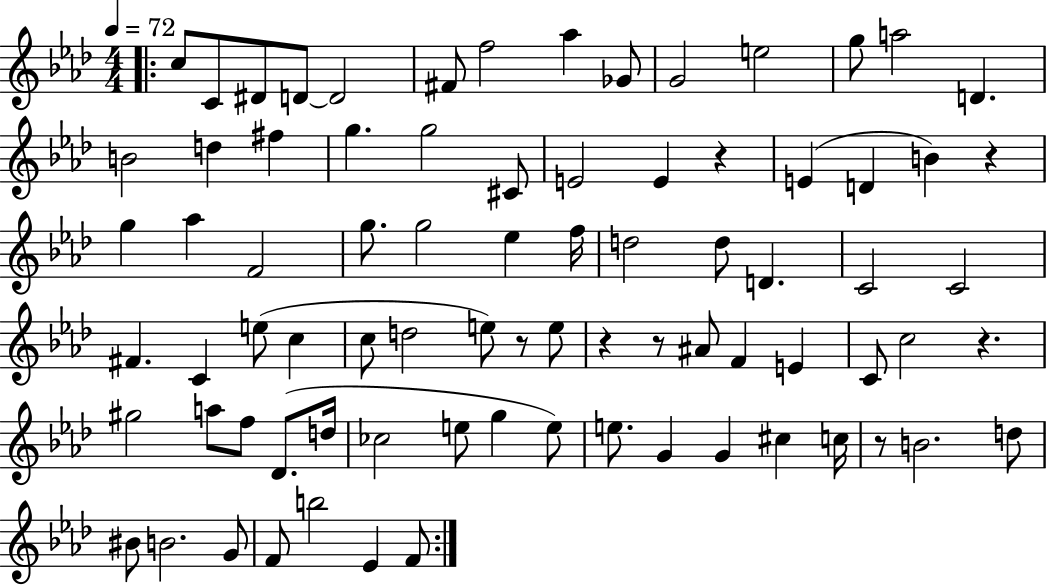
{
  \clef treble
  \numericTimeSignature
  \time 4/4
  \key aes \major
  \tempo 4 = 72
  \repeat volta 2 { \bar ".|:" c''8 c'8 dis'8 d'8~ d'2 | fis'8 f''2 aes''4 ges'8 | g'2 e''2 | g''8 a''2 d'4. | \break b'2 d''4 fis''4 | g''4. g''2 cis'8 | e'2 e'4 r4 | e'4( d'4 b'4) r4 | \break g''4 aes''4 f'2 | g''8. g''2 ees''4 f''16 | d''2 d''8 d'4. | c'2 c'2 | \break fis'4. c'4 e''8( c''4 | c''8 d''2 e''8) r8 e''8 | r4 r8 ais'8 f'4 e'4 | c'8 c''2 r4. | \break gis''2 a''8 f''8 des'8.( d''16 | ces''2 e''8 g''4 e''8) | e''8. g'4 g'4 cis''4 c''16 | r8 b'2. d''8 | \break bis'8 b'2. g'8 | f'8 b''2 ees'4 f'8 | }
}